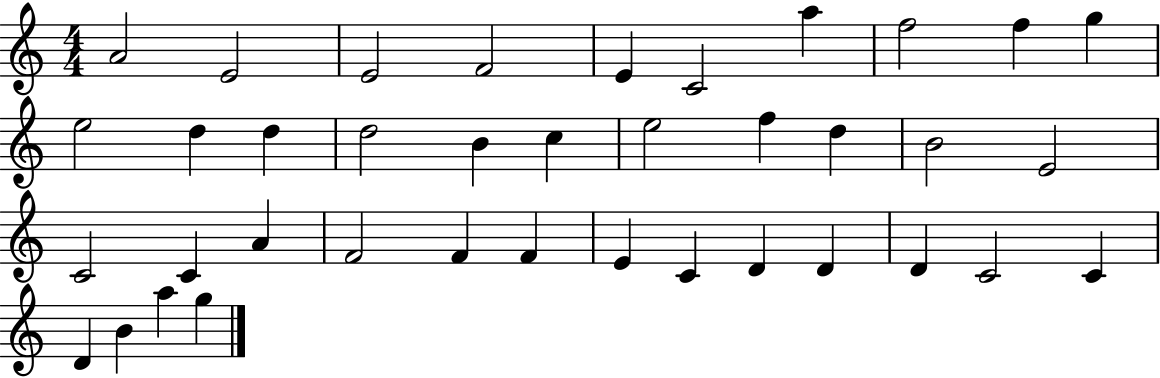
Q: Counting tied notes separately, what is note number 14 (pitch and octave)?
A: D5